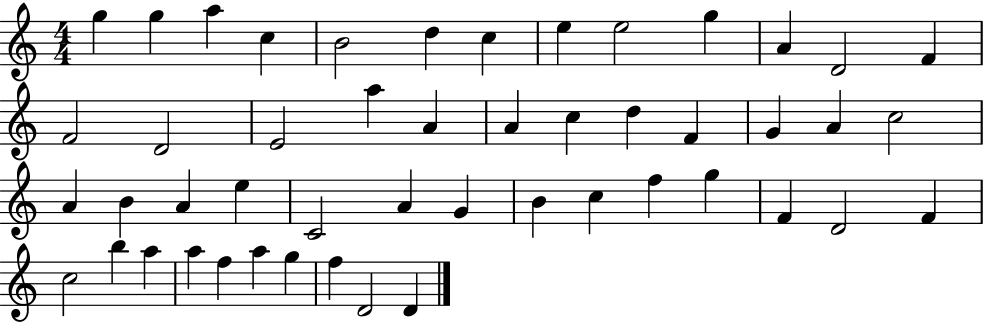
{
  \clef treble
  \numericTimeSignature
  \time 4/4
  \key c \major
  g''4 g''4 a''4 c''4 | b'2 d''4 c''4 | e''4 e''2 g''4 | a'4 d'2 f'4 | \break f'2 d'2 | e'2 a''4 a'4 | a'4 c''4 d''4 f'4 | g'4 a'4 c''2 | \break a'4 b'4 a'4 e''4 | c'2 a'4 g'4 | b'4 c''4 f''4 g''4 | f'4 d'2 f'4 | \break c''2 b''4 a''4 | a''4 f''4 a''4 g''4 | f''4 d'2 d'4 | \bar "|."
}